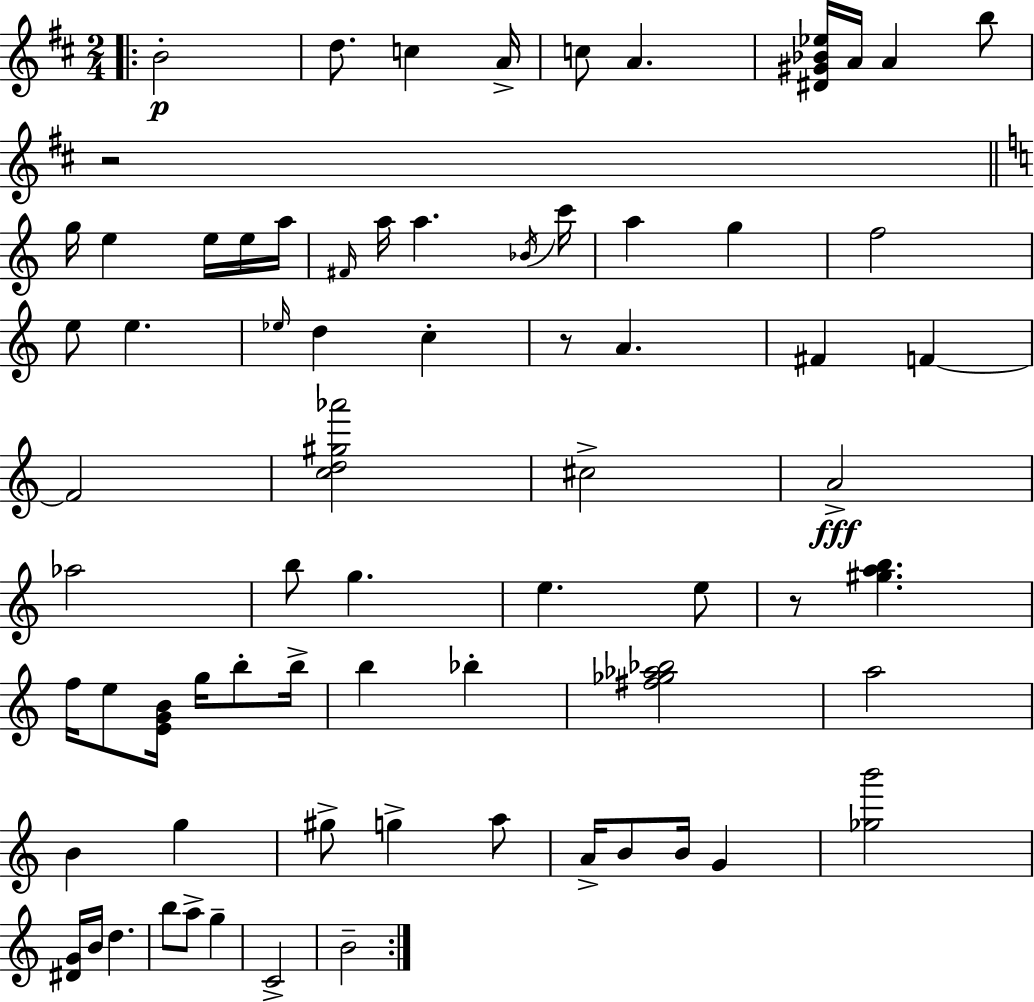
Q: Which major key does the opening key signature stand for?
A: D major